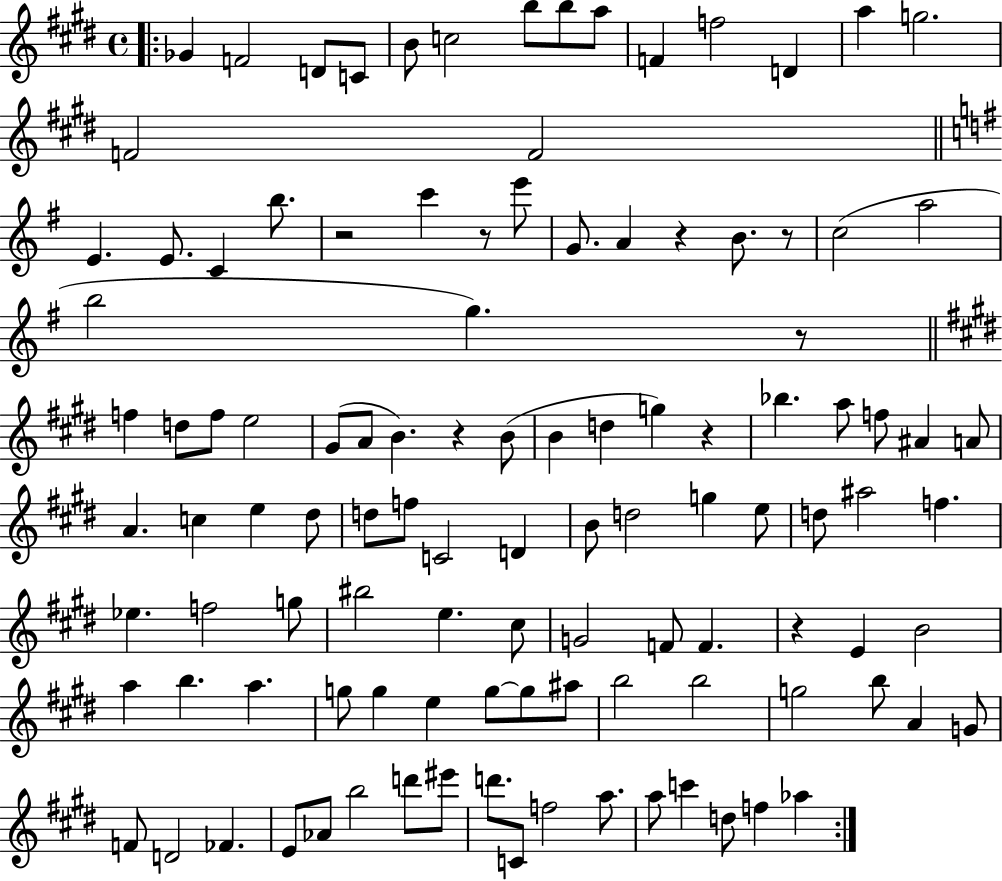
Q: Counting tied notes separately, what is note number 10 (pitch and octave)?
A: F4